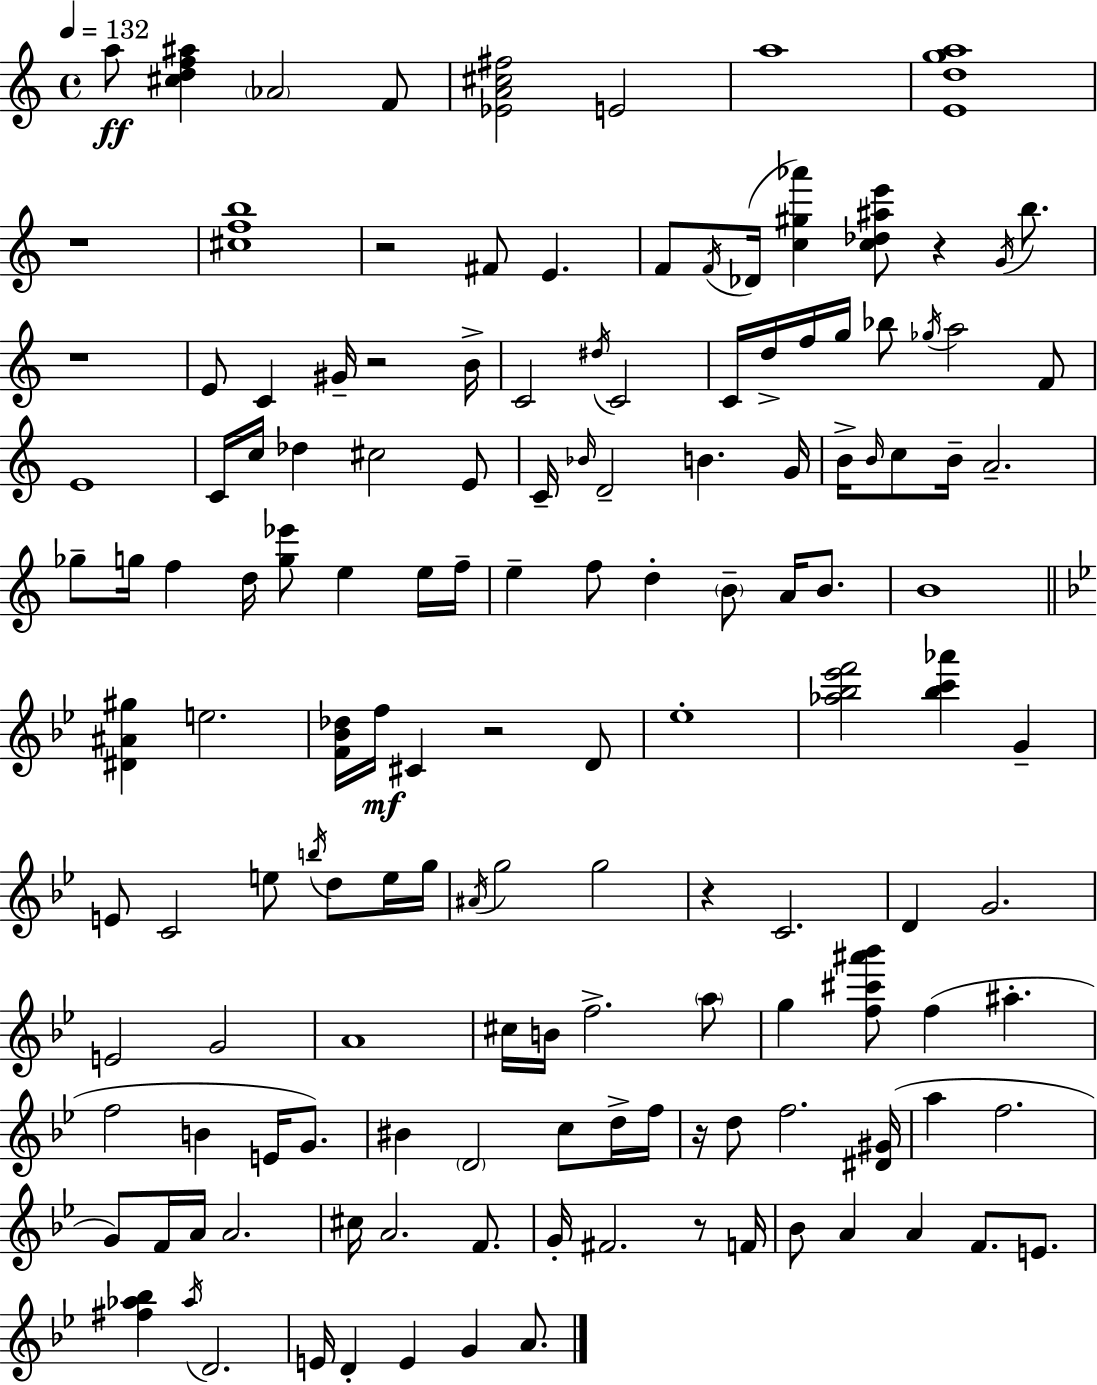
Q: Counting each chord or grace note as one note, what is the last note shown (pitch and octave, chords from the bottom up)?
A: A4